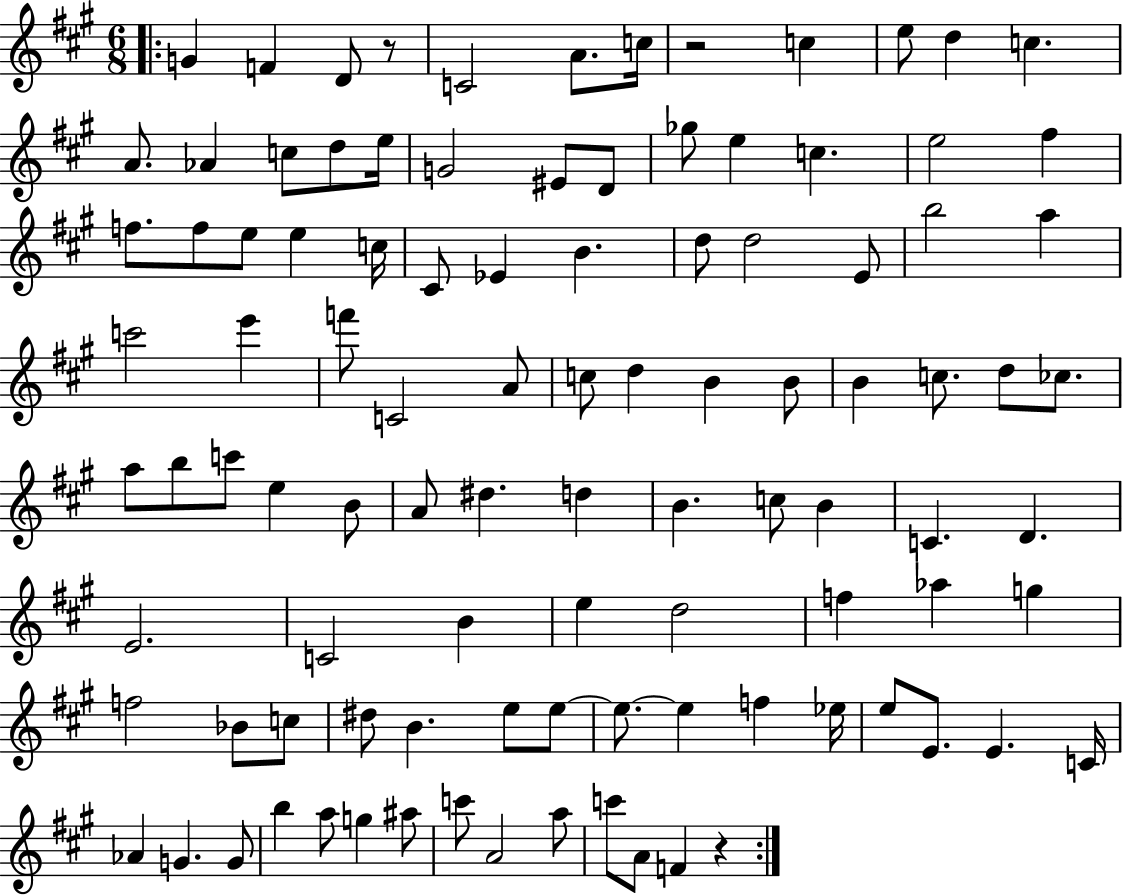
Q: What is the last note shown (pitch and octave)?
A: F4